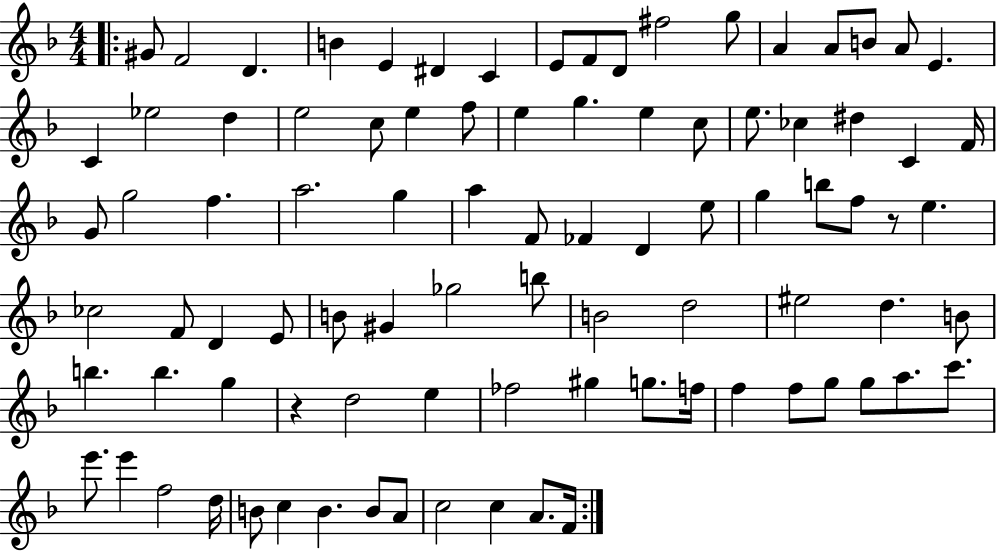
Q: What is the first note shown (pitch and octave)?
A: G#4